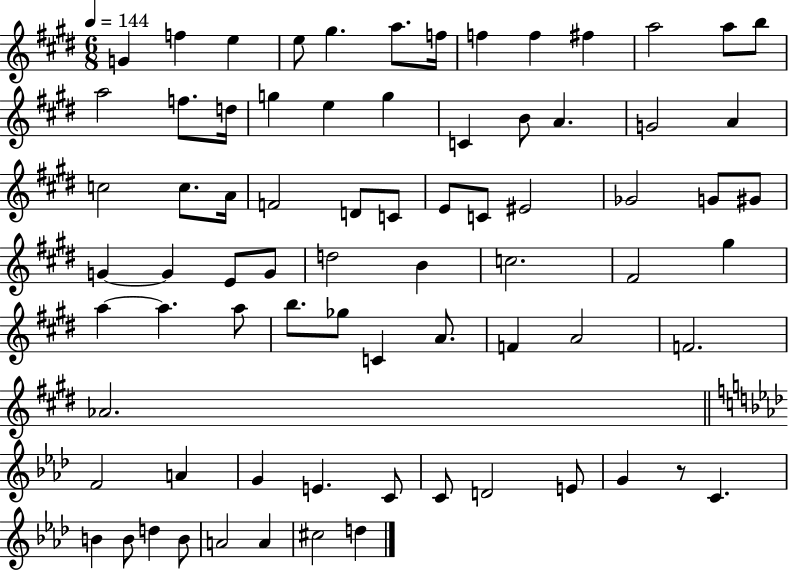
G4/q F5/q E5/q E5/e G#5/q. A5/e. F5/s F5/q F5/q F#5/q A5/h A5/e B5/e A5/h F5/e. D5/s G5/q E5/q G5/q C4/q B4/e A4/q. G4/h A4/q C5/h C5/e. A4/s F4/h D4/e C4/e E4/e C4/e E#4/h Gb4/h G4/e G#4/e G4/q G4/q E4/e G4/e D5/h B4/q C5/h. F#4/h G#5/q A5/q A5/q. A5/e B5/e. Gb5/e C4/q A4/e. F4/q A4/h F4/h. Ab4/h. F4/h A4/q G4/q E4/q. C4/e C4/e D4/h E4/e G4/q R/e C4/q. B4/q B4/e D5/q B4/e A4/h A4/q C#5/h D5/q